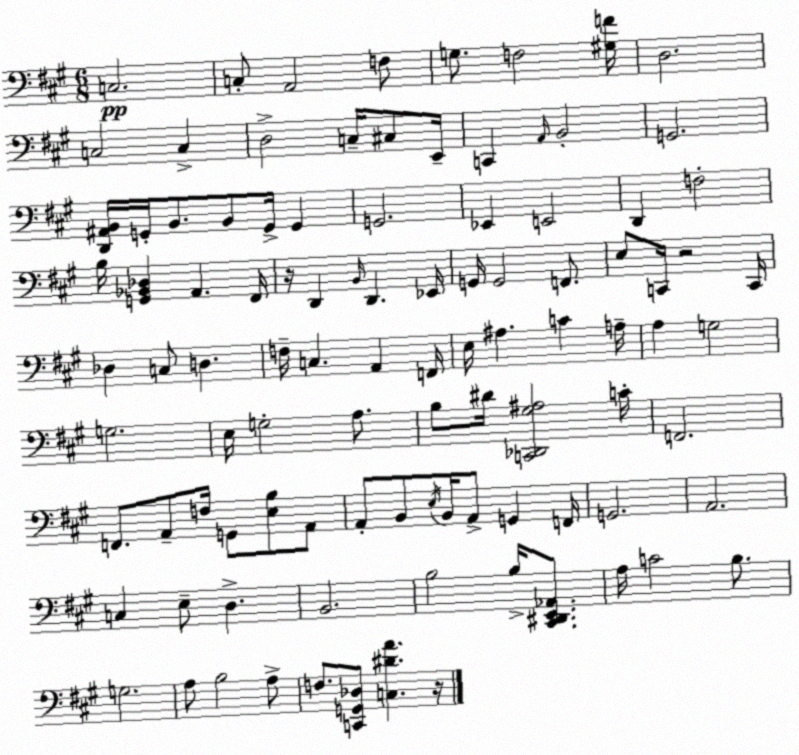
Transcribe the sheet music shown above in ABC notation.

X:1
T:
M:6/8
L:1/8
K:A clef=bass
!pp!=C,6 | .=C, A,,4 =F, | =G,3/2 =F,4 [^G,=F]/2 | D,6 |
=C,4 !accent!=C,2 | !accent!D,4 !tenuto!=C,/2 ^C, !tenuto!E,,/2 | =C,,2 {A,,/2} .B,,4 | =G,,6 |
[D,,^A,,B,,]/2 .=G,,/2 B,,3/2 B,, !accent!=G,,/2 =G,,2 | =G,,6 | _E,,2 =E,,4 | D,,2 .=F,4 |
B,/2 [=G,,_B,,_D,]2 A,,3 F,,/2 | z/2 D,,2 {B,,/2} D,,3 _E,,/2 | =G,,/2 =G,,4 =F,,3/2 | E, =C,,/2 z4 =C,,/2 |
_D,2 =C, =D,3 | !tenuto!=F,/2 =C,3 A,,2 =F,,/2 | E,/2 ^A,3 =C2 !tenuto!=A,/2 | A,2 =G,4 |
=G,6 | E,/2 .=G,4 A,3/2 | B, ^D/2 [=C,,_D,,G,^A,]4 .=C/2 | =F,,6 |
=F,,3/2 !tenuto!A,, =F,/2 =G,, [E,B,] A,, | .A,, B,, {/E,/2} B,,/2 !accent!A,, =G,,2 =F,,/2 | =G,,6 | A,,6 |
=C,2 !tenuto!E, !accent!D,3 | B,,6 | B,4 !accent!B,/2 [C,,^D,,E,,_A,,]3/2 | A,/2 =C4 B,3/2 |
=G,6 | A, B,4 !accent!A, | =F,3/2 [=C,,=G,,_D,] [=C,^DA]3 z/2 |]